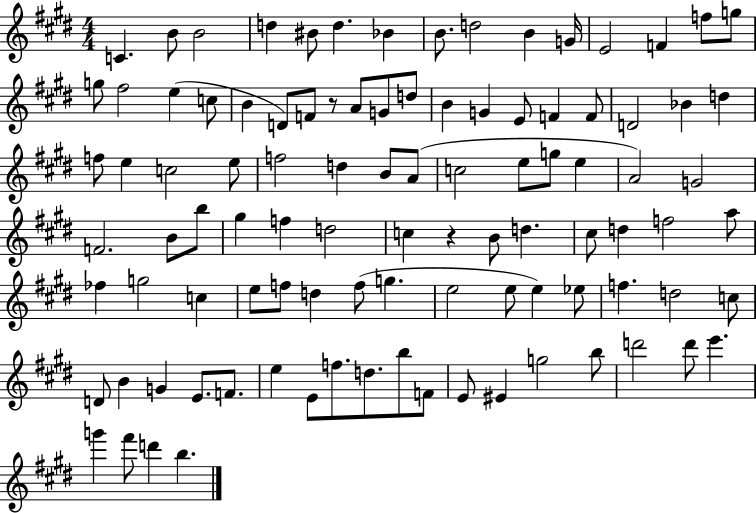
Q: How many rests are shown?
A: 2